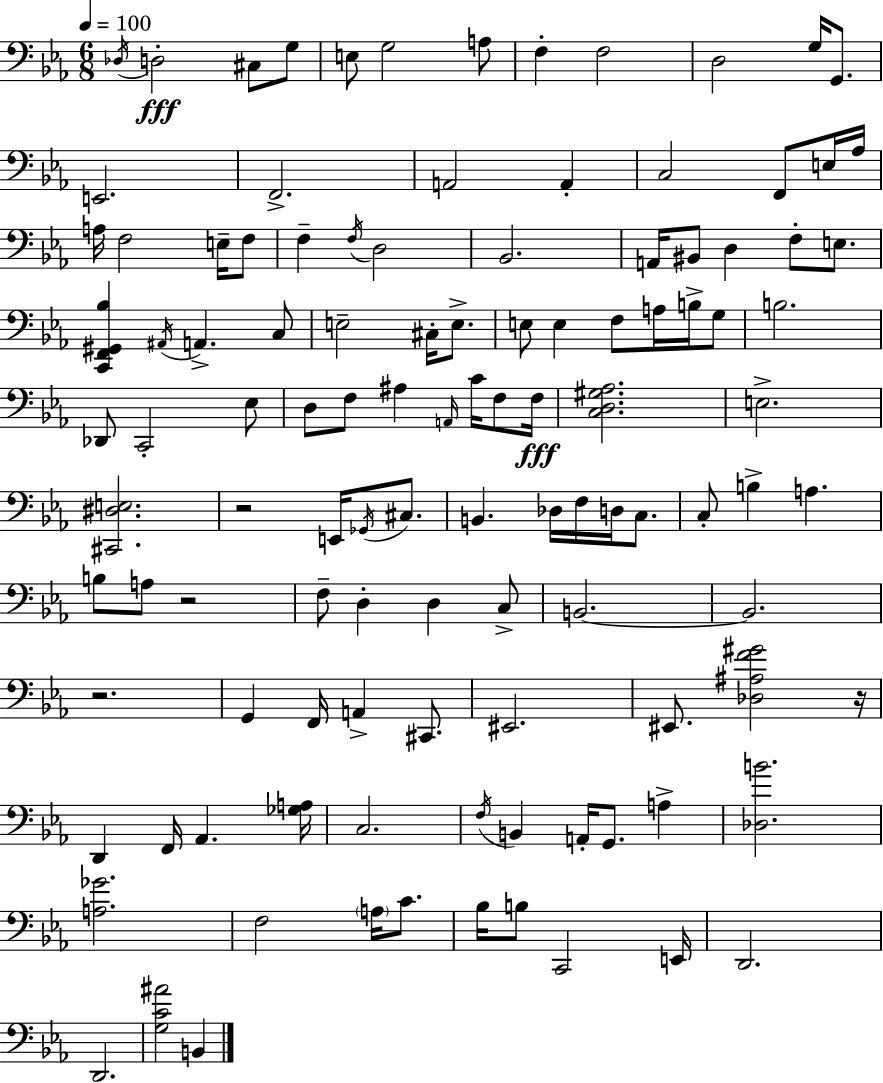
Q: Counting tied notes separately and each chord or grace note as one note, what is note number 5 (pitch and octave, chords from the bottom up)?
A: E3